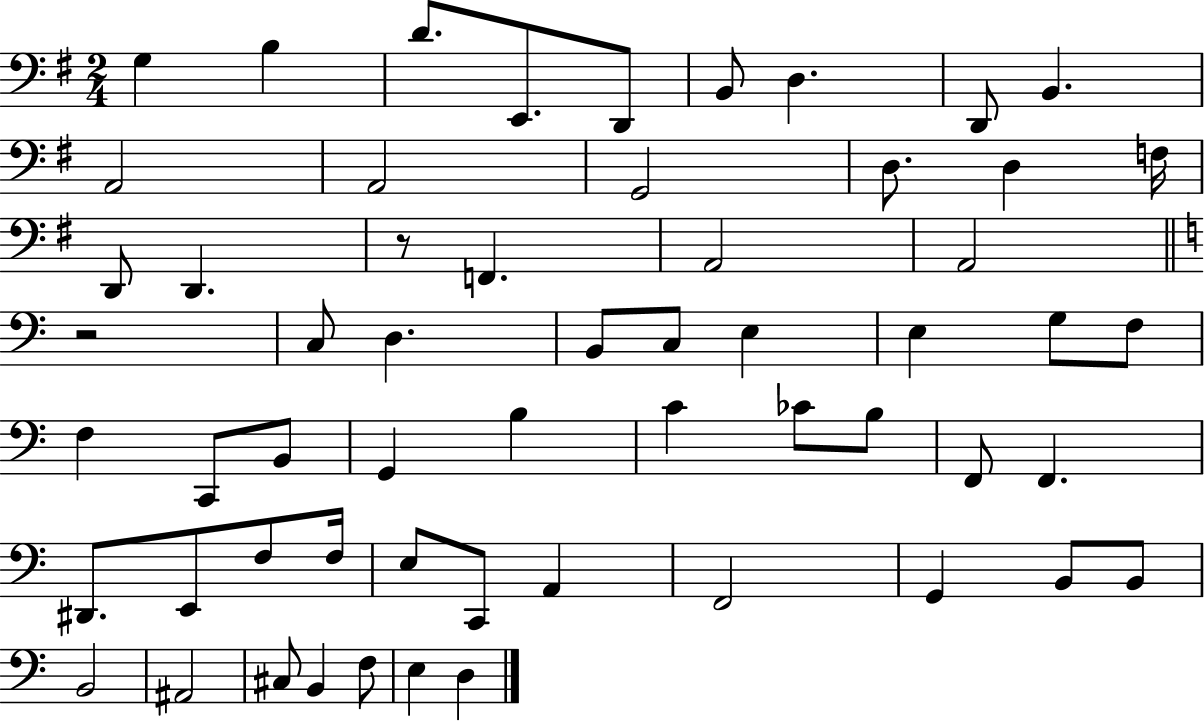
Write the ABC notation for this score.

X:1
T:
M:2/4
L:1/8
K:G clef=bass
G,2 B,2 | D3/2 E,,3/2 D,, | B,, D,3 | D,, B,,3 |
A,,4 | A,,4 | G,,4 | D,3/2 D,2 =F,/2 |
D,, D,,3 | z =F,,3 | A,,4 | A,,4 ||
K:C clef=bass
z4 | C, D,3 | B,, C, E,2 | E,2 G, F, |
F,2 C,, B,, | G,,2 B,2 | C2 _C B, | F,, F,,3 |
^D,,3/2 E,, F, F,/2 | E, C,, A,,2 | F,,4 | G,,2 B,, B,, |
B,,4 | ^A,,4 | ^C, B,,2 F, | E,2 D,2 |]